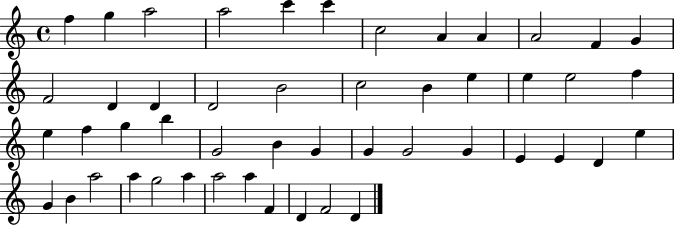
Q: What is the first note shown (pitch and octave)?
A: F5